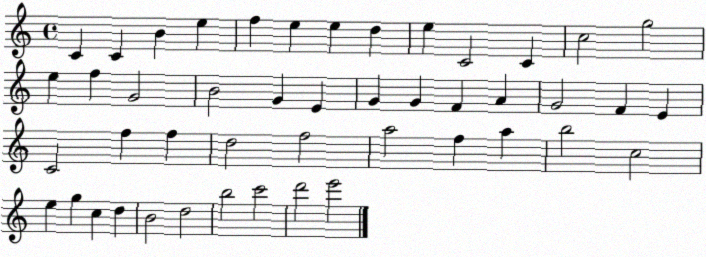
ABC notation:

X:1
T:
M:C
L:1/8
K:C
C2 C2 B2 e2 | f2 e2 e2 d2 | e2 C4 C2 | c4 g4 |
e2 f2 G4 | B4 G2 E2 | G2 G2 F2 A2 | G4 F2 E2 |
C4 f2 f2 | d4 f4 | a4 f2 a2 | b4 c4 |
e2 g2 c2 d2 | B4 d4 | b4 c'4 | d'4 e'4 |]